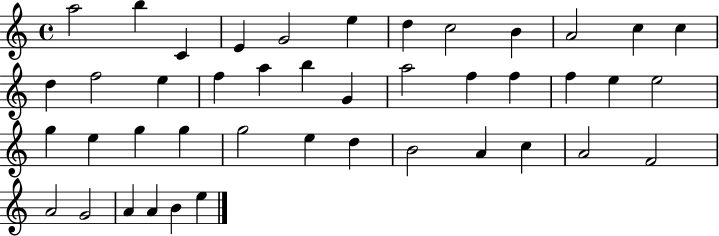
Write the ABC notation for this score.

X:1
T:
M:C
L:1/8
K:C
a4 b2 C2 | E2 G4 e2 | d2 c4 B2 | A4 c2 c2 |
d2 f4 e2 | f2 a2 b2 G2 | a4 f2 f2 | f2 e2 e4 |
g2 e2 g2 g2 | g4 e2 d2 | B4 A2 c2 | A4 F4 |
A4 G4 | A2 A2 B2 e2 |]